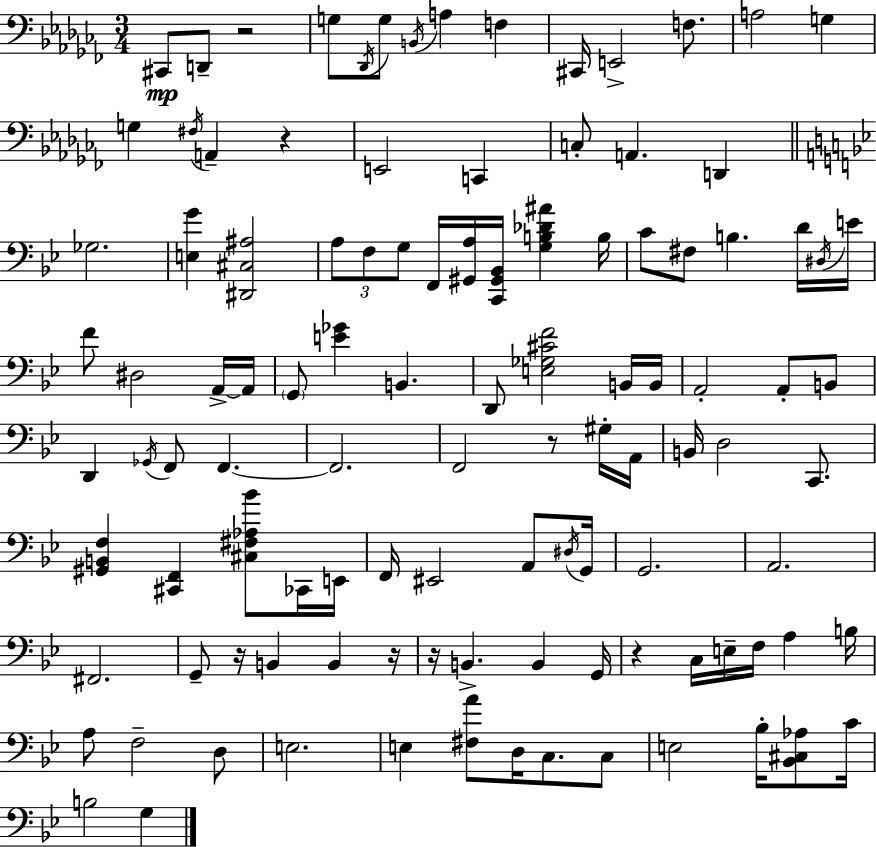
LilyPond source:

{
  \clef bass
  \numericTimeSignature
  \time 3/4
  \key aes \minor
  cis,8\mp d,8-- r2 | g8 \acciaccatura { des,16 } g8 \acciaccatura { b,16 } a4 f4 | cis,16 e,2-> f8. | a2 g4 | \break g4 \acciaccatura { fis16 } a,4-- r4 | e,2 c,4 | c8-. a,4. d,4 | \bar "||" \break \key g \minor ges2. | <e g'>4 <dis, cis ais>2 | \tuplet 3/2 { a8 f8 g8 } f,16 <gis, a>16 <c, gis, bes,>16 <g b des' ais'>4 b16 | c'8 fis8 b4. d'16 \acciaccatura { dis16 } e'16 | \break f'8 dis2 a,16->~ a,16 | \parenthesize g,8 <e' ges'>4 b,4. | d,8 <e ges cis' f'>2 b,16 b,16 | a,2-. a,8-. b,8 | \break d,4 \acciaccatura { ges,16 } f,8 f,4.~ | f,2. | f,2 r8 gis16-. a,16 | b,16 d2 c,8. | \break <gis, b, f>4 <cis, f,>4 <cis fis aes bes'>8 ces,16 e,16 | f,16 eis,2 a,8 \acciaccatura { dis16 } g,16 | g,2. | a,2. | \break fis,2. | g,8-- r16 b,4 b,4 r16 | r16 b,4.-> b,4 g,16 | r4 c16 e16-- f16 a4 b16 | \break a8 f2-- d8 | e2. | e4 <fis a'>8 d16 c8. c8 | e2 bes16-. <bes, cis aes>8 c'16 | \break b2 g4 | \bar "|."
}